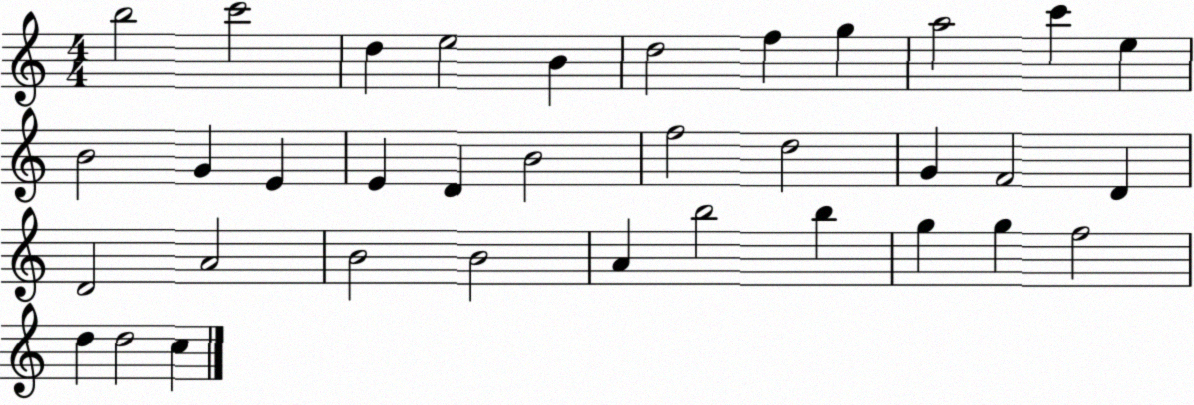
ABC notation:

X:1
T:
M:4/4
L:1/8
K:C
b4 c'4 | d2 e4 B2 | d4 f2 g2 | a4 c'2 e2 |
B4 G2 E2 | E2 D2 B4 | f4 d4 | G2 F4 D2 |
D4 A4 | B4 B4 | A2 b4 b2 | g2 g2 f4 |
d2 d4 c2 |]